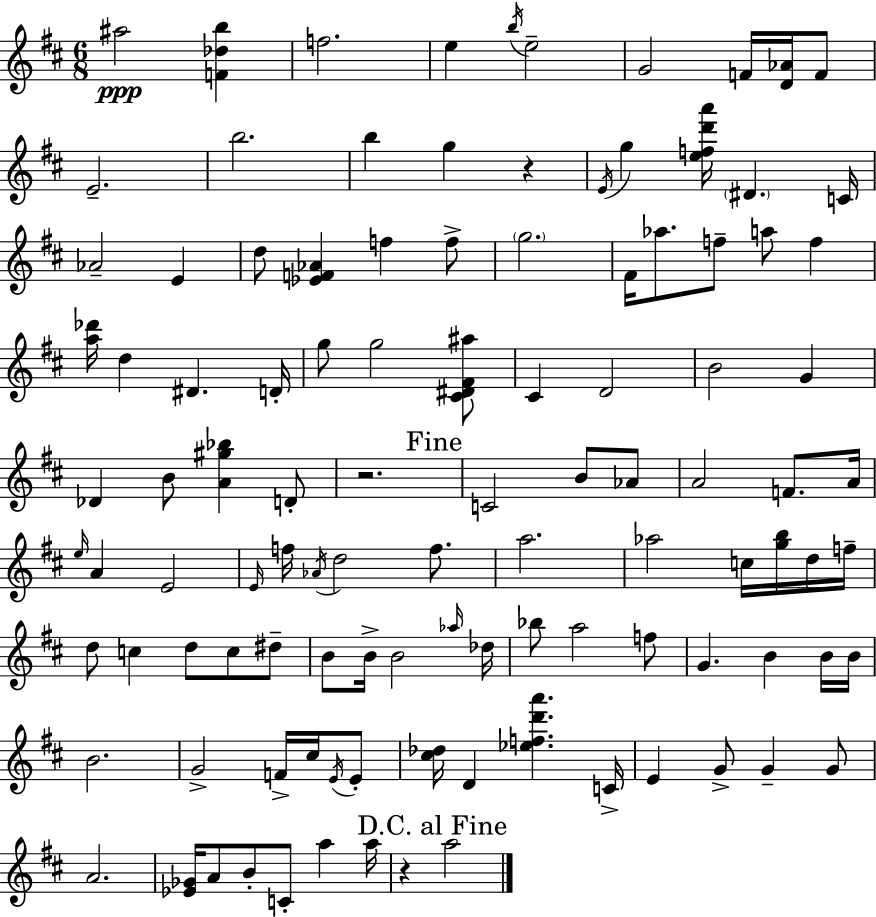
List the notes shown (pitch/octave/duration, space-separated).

A#5/h [F4,Db5,B5]/q F5/h. E5/q {B5/s} E5/h G4/h F4/s [D4,Ab4]/s F4/e E4/h. B5/h. B5/q G5/q R/q {E4/s} G5/q [E5,F5,D6,A6]/s D#4/q. C4/s Ab4/h E4/q D5/e [Eb4,F4,Ab4]/q F5/q F5/e G5/h. F#4/s Ab5/e. F5/e A5/e F5/q [A5,Db6]/s D5/q D#4/q. D4/s G5/e G5/h [C#4,D#4,F#4,A#5]/e C#4/q D4/h B4/h G4/q Db4/q B4/e [A4,G#5,Bb5]/q D4/e R/h. C4/h B4/e Ab4/e A4/h F4/e. A4/s {E5/s} A4/q E4/h {E4/s} F5/s {Ab4/s} D5/h F5/e. A5/h. Ab5/h C5/s [G5,B5]/s D5/s F5/s D5/e C5/q D5/e C5/e D#5/e B4/e B4/s B4/h {Ab5/s} Db5/s Bb5/e A5/h F5/e G4/q. B4/q B4/s B4/s B4/h. G4/h F4/s C#5/s {E4/s} E4/e [C#5,Db5]/s D4/q [Eb5,F5,D6,A6]/q. C4/s E4/q G4/e G4/q G4/e A4/h. [Eb4,Gb4]/s A4/e B4/e C4/e A5/q A5/s R/q A5/h